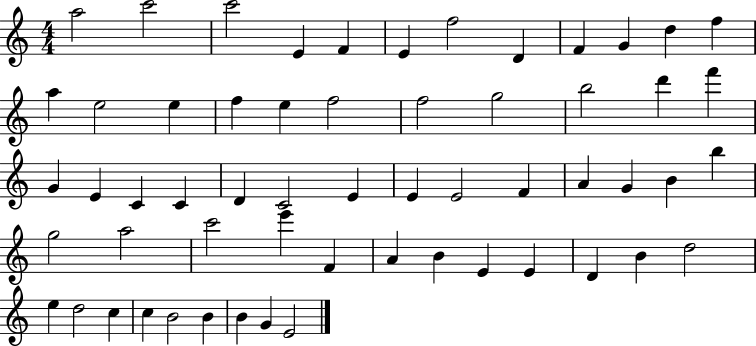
X:1
T:
M:4/4
L:1/8
K:C
a4 c'4 | c'4 E2 F2 | E2 f4 D2 | F2 G2 d2 f2 |
a2 e4 e2 | f2 e2 f4 | f4 g4 | b4 d'2 f'2 |
G2 E2 C2 C2 | D2 C4 E2 | E2 E4 F2 | A2 G2 B2 b2 |
g4 a4 | c'4 e'2 F2 | A2 B2 E2 E2 | D2 B2 d4 |
e2 d4 c2 | c2 B4 B2 | B2 G2 E4 |]